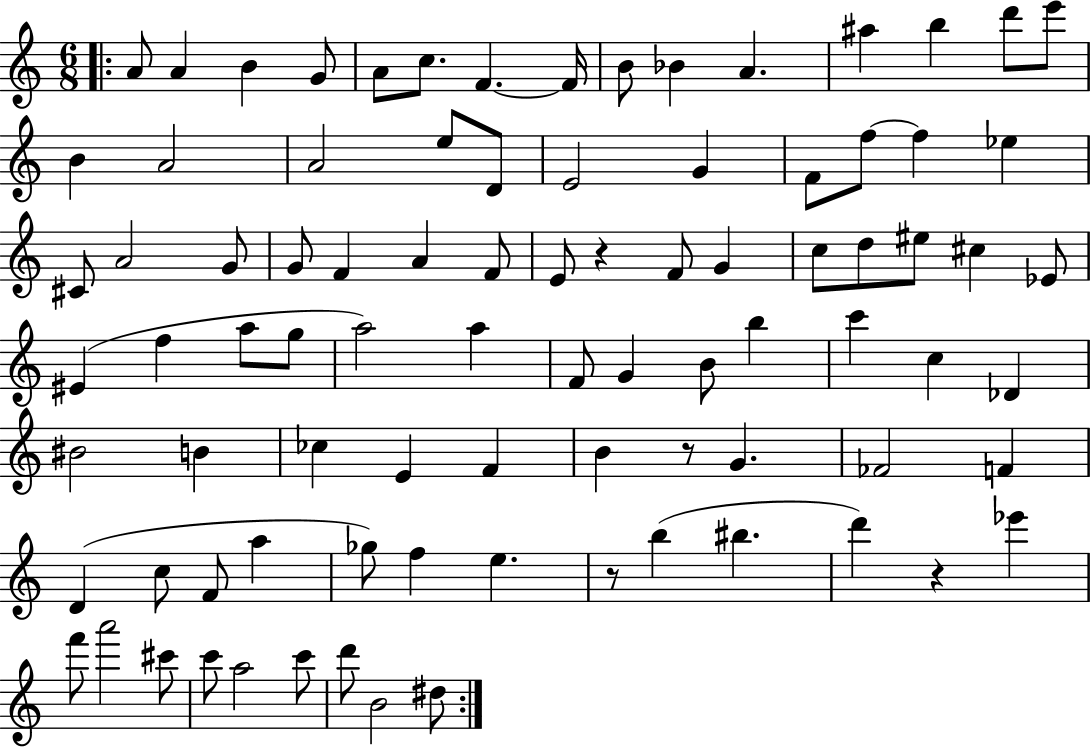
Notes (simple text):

A4/e A4/q B4/q G4/e A4/e C5/e. F4/q. F4/s B4/e Bb4/q A4/q. A#5/q B5/q D6/e E6/e B4/q A4/h A4/h E5/e D4/e E4/h G4/q F4/e F5/e F5/q Eb5/q C#4/e A4/h G4/e G4/e F4/q A4/q F4/e E4/e R/q F4/e G4/q C5/e D5/e E#5/e C#5/q Eb4/e E#4/q F5/q A5/e G5/e A5/h A5/q F4/e G4/q B4/e B5/q C6/q C5/q Db4/q B#4/h B4/q Cb5/q E4/q F4/q B4/q R/e G4/q. Fb4/h F4/q D4/q C5/e F4/e A5/q Gb5/e F5/q E5/q. R/e B5/q B#5/q. D6/q R/q Eb6/q F6/e A6/h C#6/e C6/e A5/h C6/e D6/e B4/h D#5/e